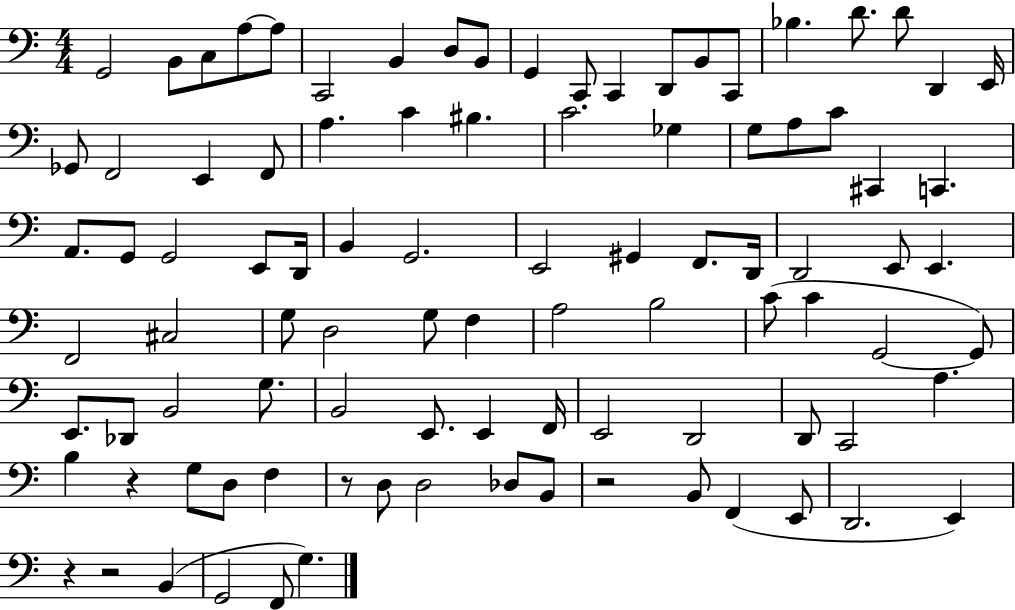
G2/h B2/e C3/e A3/e A3/e C2/h B2/q D3/e B2/e G2/q C2/e C2/q D2/e B2/e C2/e Bb3/q. D4/e. D4/e D2/q E2/s Gb2/e F2/h E2/q F2/e A3/q. C4/q B#3/q. C4/h. Gb3/q G3/e A3/e C4/e C#2/q C2/q. A2/e. G2/e G2/h E2/e D2/s B2/q G2/h. E2/h G#2/q F2/e. D2/s D2/h E2/e E2/q. F2/h C#3/h G3/e D3/h G3/e F3/q A3/h B3/h C4/e C4/q G2/h G2/e E2/e. Db2/e B2/h G3/e. B2/h E2/e. E2/q F2/s E2/h D2/h D2/e C2/h A3/q. B3/q R/q G3/e D3/e F3/q R/e D3/e D3/h Db3/e B2/e R/h B2/e F2/q E2/e D2/h. E2/q R/q R/h B2/q G2/h F2/e G3/q.